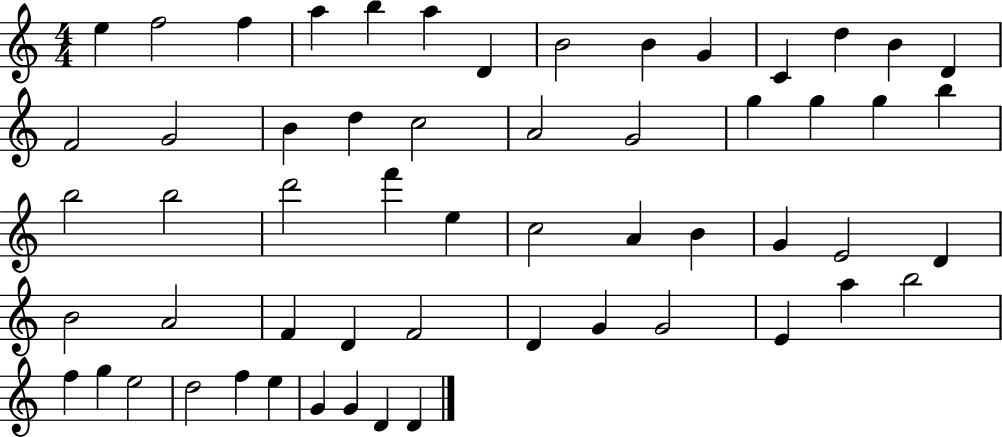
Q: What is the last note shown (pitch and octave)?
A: D4